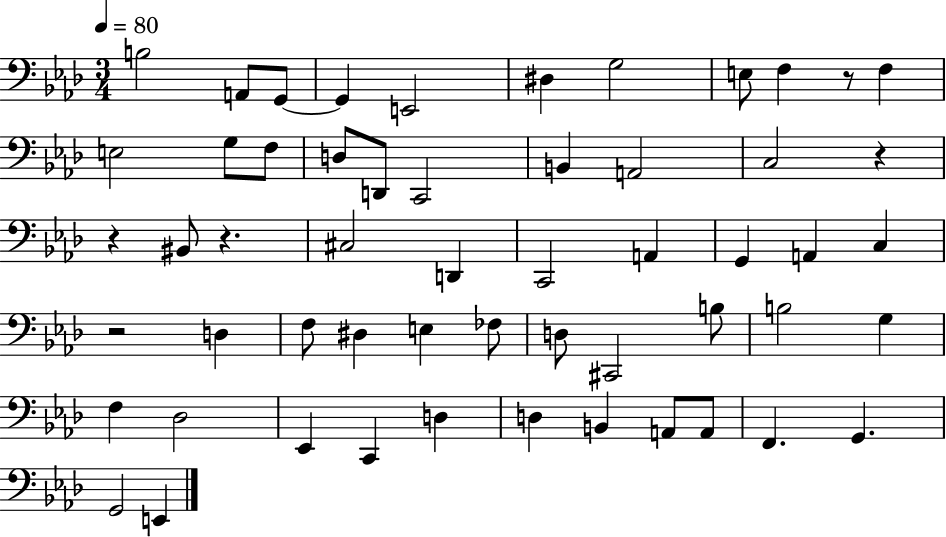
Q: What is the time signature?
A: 3/4